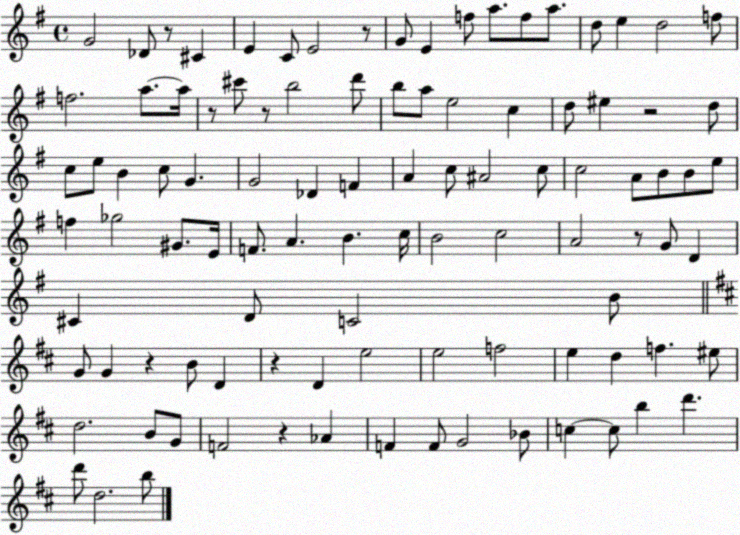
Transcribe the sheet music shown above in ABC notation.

X:1
T:
M:C
L:1/8
K:G
G4 _D z ^C2 | E2 C E4 z | G E2 =f a3/2 =f a3/2 | d e2 d4 =f |
=f6 a3/2- a/2 | z ^c' z b4 d' | b a e4 c2 | d ^e2 z4 d |
c e B2 c G3 | G4 _D2 =F2 | A2 c ^A4 c | c4 A B B e |
=f2 _g4 ^G3/2 E/2 | =F3/2 A3 B3 c/2 | B4 c4 | A4 z G D2 |
^C2 D =C4 B ||
K:D
G G2 z2 B D2 | z2 D2 e4 | e4 =f4 | e2 d2 =f3 ^e |
d6 B G | =F4 z2 _A2 | =F2 =F G4 _B | =c2- =c b2 d'3 |
d' d6 b |]